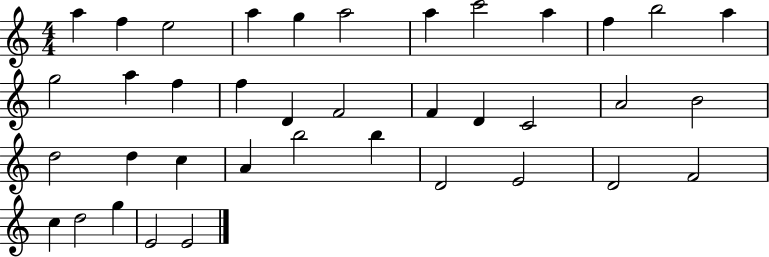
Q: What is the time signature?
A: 4/4